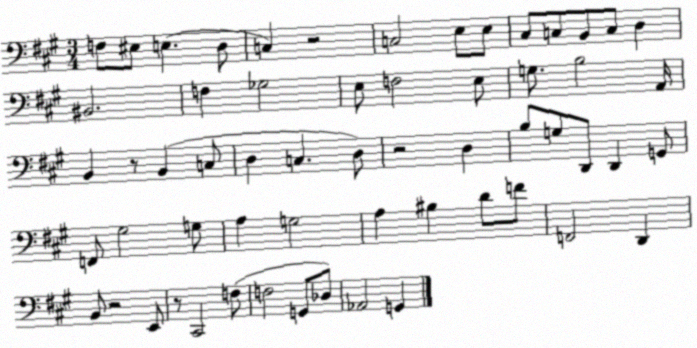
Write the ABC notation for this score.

X:1
T:
M:3/4
L:1/8
K:A clef=bass
=F, ^E, (=E,3 D, | =C,2) z4 | =C,4 E, E, | C, =C, B,, =C, D,2 |
^B,,6 | =F,2 _G,4 | E, =F,4 E, | =G,3/2 B,4 A,,/2 |
B,,2 z (B,,2 =C, | D,2 =C,3 D,) | z4 D,2 | B, =G, D,, D,,2 =G,, |
=F,, G,4 =G, | A,2 =G,4 | A,2 ^B,2 D =F | =F,,4 D,,2 |
B,, z4 E,, | z C,,4 (=F, | =F,4 =G,, _D,) | _A,,4 =G,,2 |]